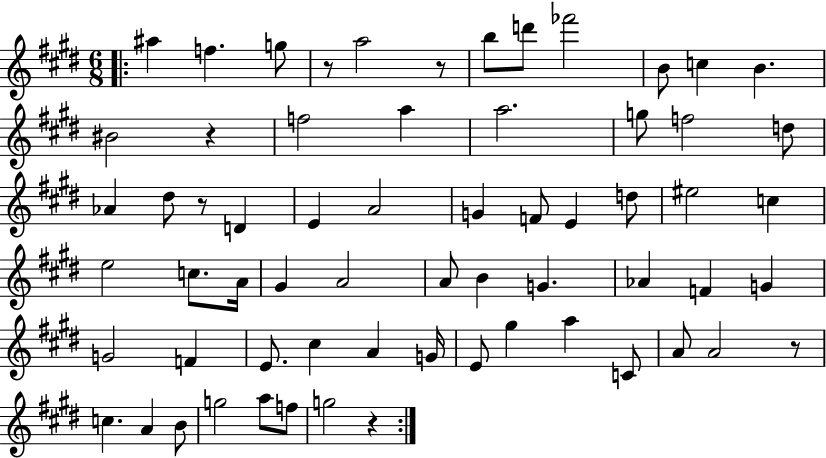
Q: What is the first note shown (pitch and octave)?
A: A#5